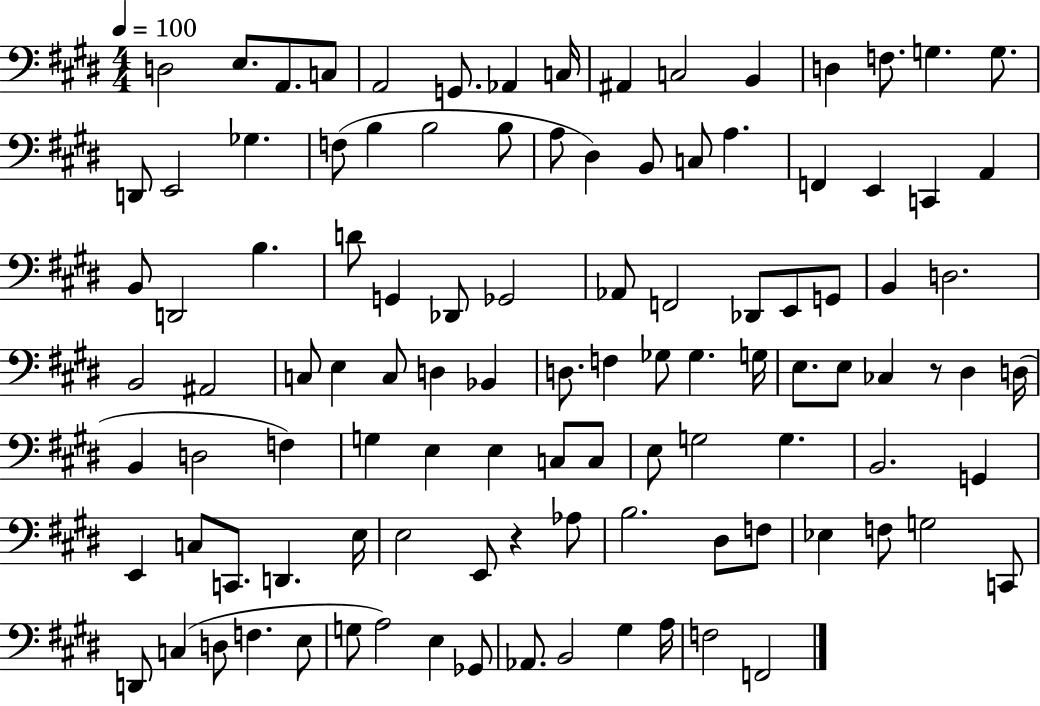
{
  \clef bass
  \numericTimeSignature
  \time 4/4
  \key e \major
  \tempo 4 = 100
  d2 e8. a,8. c8 | a,2 g,8. aes,4 c16 | ais,4 c2 b,4 | d4 f8. g4. g8. | \break d,8 e,2 ges4. | f8( b4 b2 b8 | a8 dis4) b,8 c8 a4. | f,4 e,4 c,4 a,4 | \break b,8 d,2 b4. | d'8 g,4 des,8 ges,2 | aes,8 f,2 des,8 e,8 g,8 | b,4 d2. | \break b,2 ais,2 | c8 e4 c8 d4 bes,4 | d8. f4 ges8 ges4. g16 | e8. e8 ces4 r8 dis4 d16( | \break b,4 d2 f4) | g4 e4 e4 c8 c8 | e8 g2 g4. | b,2. g,4 | \break e,4 c8 c,8. d,4. e16 | e2 e,8 r4 aes8 | b2. dis8 f8 | ees4 f8 g2 c,8 | \break d,8 c4( d8 f4. e8 | g8 a2) e4 ges,8 | aes,8. b,2 gis4 a16 | f2 f,2 | \break \bar "|."
}